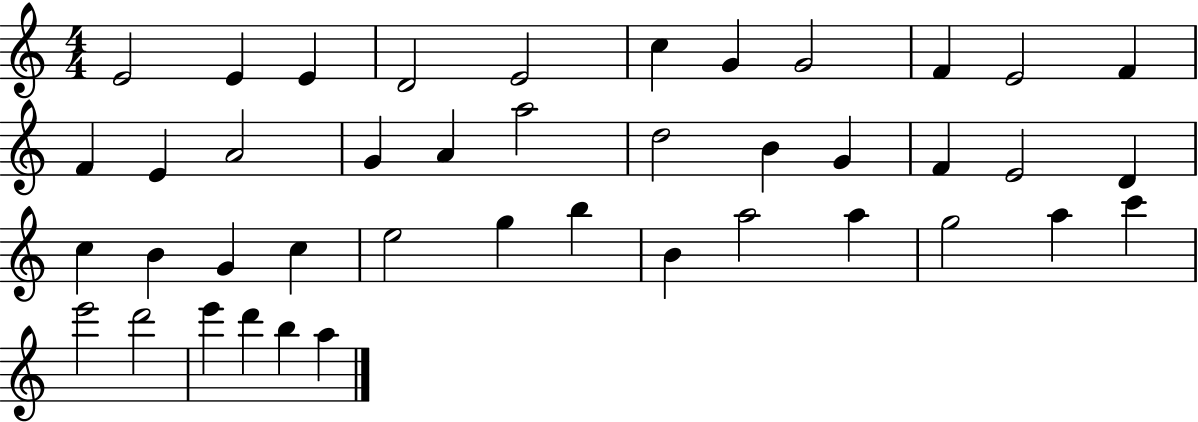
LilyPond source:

{
  \clef treble
  \numericTimeSignature
  \time 4/4
  \key c \major
  e'2 e'4 e'4 | d'2 e'2 | c''4 g'4 g'2 | f'4 e'2 f'4 | \break f'4 e'4 a'2 | g'4 a'4 a''2 | d''2 b'4 g'4 | f'4 e'2 d'4 | \break c''4 b'4 g'4 c''4 | e''2 g''4 b''4 | b'4 a''2 a''4 | g''2 a''4 c'''4 | \break e'''2 d'''2 | e'''4 d'''4 b''4 a''4 | \bar "|."
}